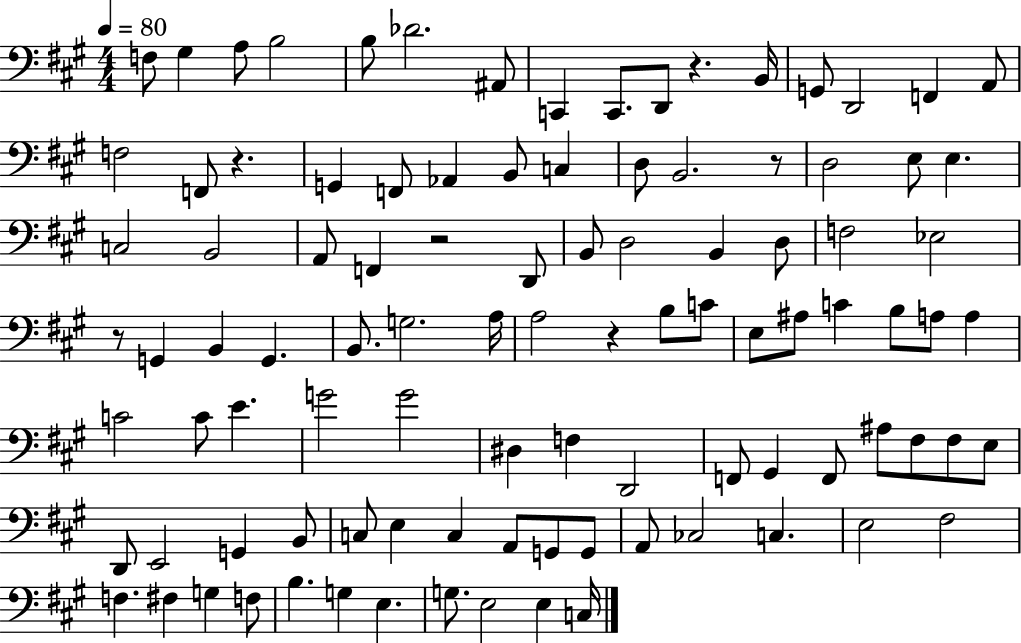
F3/e G#3/q A3/e B3/h B3/e Db4/h. A#2/e C2/q C2/e. D2/e R/q. B2/s G2/e D2/h F2/q A2/e F3/h F2/e R/q. G2/q F2/e Ab2/q B2/e C3/q D3/e B2/h. R/e D3/h E3/e E3/q. C3/h B2/h A2/e F2/q R/h D2/e B2/e D3/h B2/q D3/e F3/h Eb3/h R/e G2/q B2/q G2/q. B2/e. G3/h. A3/s A3/h R/q B3/e C4/e E3/e A#3/e C4/q B3/e A3/e A3/q C4/h C4/e E4/q. G4/h G4/h D#3/q F3/q D2/h F2/e G#2/q F2/e A#3/e F#3/e F#3/e E3/e D2/e E2/h G2/q B2/e C3/e E3/q C3/q A2/e G2/e G2/e A2/e Cb3/h C3/q. E3/h F#3/h F3/q. F#3/q G3/q F3/e B3/q. G3/q E3/q. G3/e. E3/h E3/q C3/s